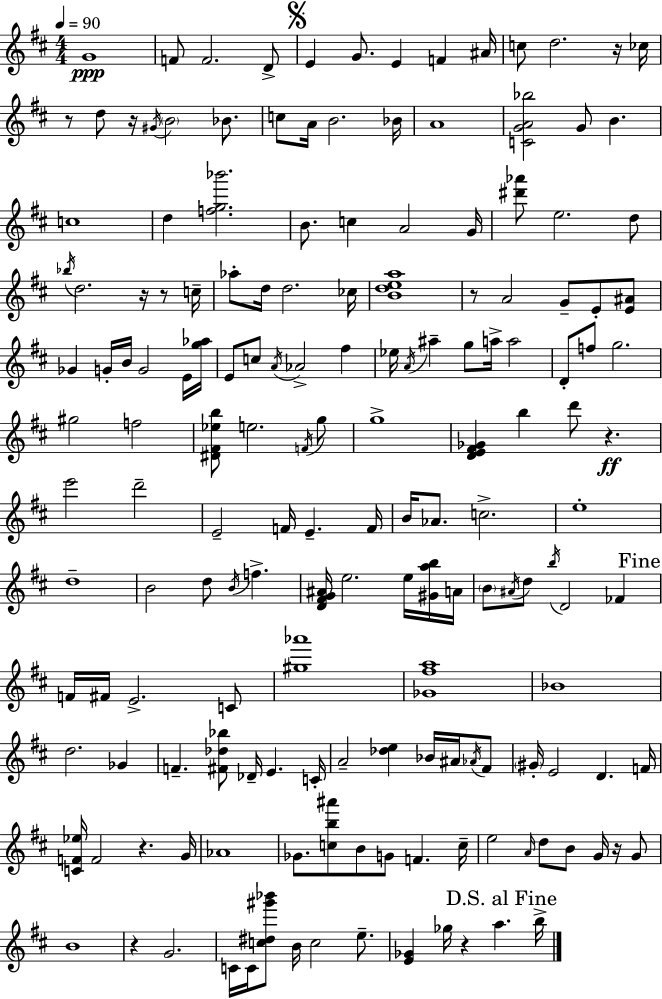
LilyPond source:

{
  \clef treble
  \numericTimeSignature
  \time 4/4
  \key d \major
  \tempo 4 = 90
  g'1\ppp | f'8 f'2. d'8-> | \mark \markup { \musicglyph "scripts.segno" } e'4 g'8. e'4 f'4 ais'16 | c''8 d''2. r16 ces''16 | \break r8 d''8 r16 \acciaccatura { gis'16 } \parenthesize b'2 bes'8. | c''8 a'16 b'2. bes'16 | a'1 | <c' g' a' bes''>2 g'8 b'4. | \break c''1 | d''4 <f'' g'' bes'''>2. | b'8. c''4 a'2 g'16 | <dis''' aes'''>8 e''2. d''8 | \break \acciaccatura { bes''16 } d''2. r16 r8 c''16-- | aes''8-. d''16 d''2. ces''16 | <b' d'' e'' a''>1 | r8 a'2 g'8-- e'8-. <e' ais'>8 | \break ges'4 g'16-. b'16 g'2 e'16 <g'' aes''>16 | e'8 c''8 \acciaccatura { a'16 } aes'2-> fis''4 | ees''16 \acciaccatura { a'16 } ais''4-- g''8 a''16-> a''2 | d'8-. f''8 g''2. | \break gis''2 f''2 | <dis' fis' ees'' b''>8 e''2. \acciaccatura { f'16 } g''8 | g''1-> | <d' e' fis' ges'>4 b''4 d'''8 r4.\ff | \break e'''2 d'''2-- | e'2-- f'16 e'4.-- f'16 | b'16 aes'8. c''2.-> | e''1-. | \break d''1-- | b'2 d''8 \acciaccatura { b'16 } f''4.-> | <d' fis' g' ais'>16 e''2. e''16 <gis' a'' b''>16 a'16 | \parenthesize b'8 \acciaccatura { ais'16 } d''8 \acciaccatura { b''16 } d'2 fes'4 | \break \once \override Score.RehearsalMark.break-visibility = #begin-of-line-invisible \once \override Score.RehearsalMark.self-alignment-X = #RIGHT \mark "Fine" f'16 fis'16 e'2.-> c'8 | <gis'' aes'''>1 | <ges' fis'' a''>1 | bes'1 | \break d''2. ges'4 | f'4.-- <fis' des'' bes''>8 des'16-- e'4. c'16-. | a'2-- <des'' e''>4 bes'16 ais'16 \acciaccatura { aes'16 } fis'8 | \parenthesize gis'16-. e'2 d'4. f'16 | \break <c' f' ees''>16 f'2 r4. g'16 | aes'1 | ges'8. <c'' b'' ais'''>8 b'8 g'8 f'4. c''16-- | e''2 \grace { a'16 } d''8 b'8 g'16 r16 g'8 | \break b'1 | r4 g'2. | c'16 c'16 <c'' dis'' gis''' bes'''>8 b'16 c''2 e''8.-- | <e' ges'>4 ges''16 r4 a''4. b''16-> | \break \once \override Score.RehearsalMark.break-visibility = #begin-of-line-invisible \once \override Score.RehearsalMark.self-alignment-X = #RIGHT \mark "D.S. al Fine" \bar "|."
}